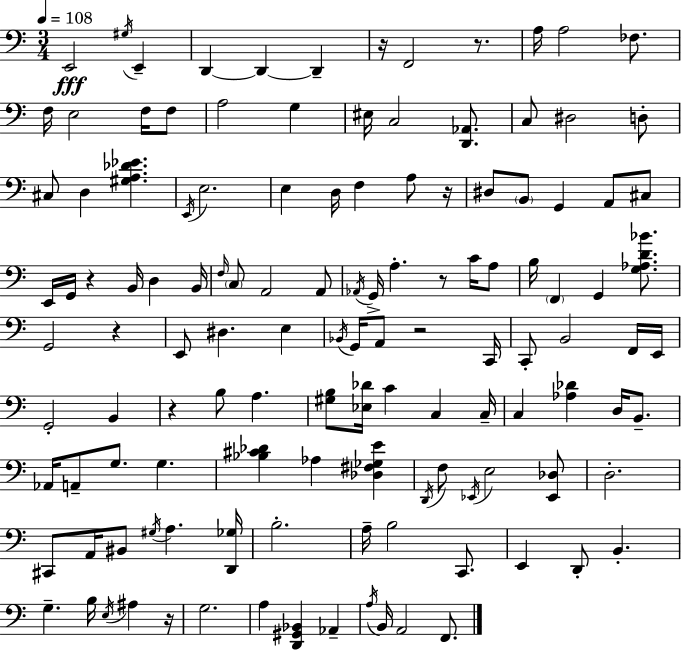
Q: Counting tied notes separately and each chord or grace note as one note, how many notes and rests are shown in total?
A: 126